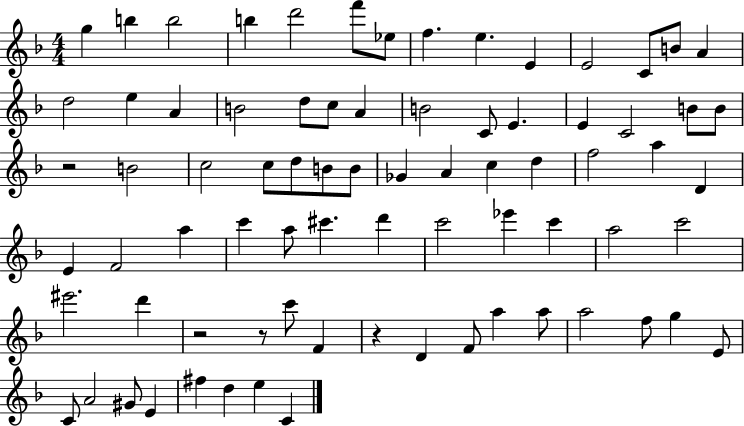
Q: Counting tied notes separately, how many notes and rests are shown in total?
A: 77